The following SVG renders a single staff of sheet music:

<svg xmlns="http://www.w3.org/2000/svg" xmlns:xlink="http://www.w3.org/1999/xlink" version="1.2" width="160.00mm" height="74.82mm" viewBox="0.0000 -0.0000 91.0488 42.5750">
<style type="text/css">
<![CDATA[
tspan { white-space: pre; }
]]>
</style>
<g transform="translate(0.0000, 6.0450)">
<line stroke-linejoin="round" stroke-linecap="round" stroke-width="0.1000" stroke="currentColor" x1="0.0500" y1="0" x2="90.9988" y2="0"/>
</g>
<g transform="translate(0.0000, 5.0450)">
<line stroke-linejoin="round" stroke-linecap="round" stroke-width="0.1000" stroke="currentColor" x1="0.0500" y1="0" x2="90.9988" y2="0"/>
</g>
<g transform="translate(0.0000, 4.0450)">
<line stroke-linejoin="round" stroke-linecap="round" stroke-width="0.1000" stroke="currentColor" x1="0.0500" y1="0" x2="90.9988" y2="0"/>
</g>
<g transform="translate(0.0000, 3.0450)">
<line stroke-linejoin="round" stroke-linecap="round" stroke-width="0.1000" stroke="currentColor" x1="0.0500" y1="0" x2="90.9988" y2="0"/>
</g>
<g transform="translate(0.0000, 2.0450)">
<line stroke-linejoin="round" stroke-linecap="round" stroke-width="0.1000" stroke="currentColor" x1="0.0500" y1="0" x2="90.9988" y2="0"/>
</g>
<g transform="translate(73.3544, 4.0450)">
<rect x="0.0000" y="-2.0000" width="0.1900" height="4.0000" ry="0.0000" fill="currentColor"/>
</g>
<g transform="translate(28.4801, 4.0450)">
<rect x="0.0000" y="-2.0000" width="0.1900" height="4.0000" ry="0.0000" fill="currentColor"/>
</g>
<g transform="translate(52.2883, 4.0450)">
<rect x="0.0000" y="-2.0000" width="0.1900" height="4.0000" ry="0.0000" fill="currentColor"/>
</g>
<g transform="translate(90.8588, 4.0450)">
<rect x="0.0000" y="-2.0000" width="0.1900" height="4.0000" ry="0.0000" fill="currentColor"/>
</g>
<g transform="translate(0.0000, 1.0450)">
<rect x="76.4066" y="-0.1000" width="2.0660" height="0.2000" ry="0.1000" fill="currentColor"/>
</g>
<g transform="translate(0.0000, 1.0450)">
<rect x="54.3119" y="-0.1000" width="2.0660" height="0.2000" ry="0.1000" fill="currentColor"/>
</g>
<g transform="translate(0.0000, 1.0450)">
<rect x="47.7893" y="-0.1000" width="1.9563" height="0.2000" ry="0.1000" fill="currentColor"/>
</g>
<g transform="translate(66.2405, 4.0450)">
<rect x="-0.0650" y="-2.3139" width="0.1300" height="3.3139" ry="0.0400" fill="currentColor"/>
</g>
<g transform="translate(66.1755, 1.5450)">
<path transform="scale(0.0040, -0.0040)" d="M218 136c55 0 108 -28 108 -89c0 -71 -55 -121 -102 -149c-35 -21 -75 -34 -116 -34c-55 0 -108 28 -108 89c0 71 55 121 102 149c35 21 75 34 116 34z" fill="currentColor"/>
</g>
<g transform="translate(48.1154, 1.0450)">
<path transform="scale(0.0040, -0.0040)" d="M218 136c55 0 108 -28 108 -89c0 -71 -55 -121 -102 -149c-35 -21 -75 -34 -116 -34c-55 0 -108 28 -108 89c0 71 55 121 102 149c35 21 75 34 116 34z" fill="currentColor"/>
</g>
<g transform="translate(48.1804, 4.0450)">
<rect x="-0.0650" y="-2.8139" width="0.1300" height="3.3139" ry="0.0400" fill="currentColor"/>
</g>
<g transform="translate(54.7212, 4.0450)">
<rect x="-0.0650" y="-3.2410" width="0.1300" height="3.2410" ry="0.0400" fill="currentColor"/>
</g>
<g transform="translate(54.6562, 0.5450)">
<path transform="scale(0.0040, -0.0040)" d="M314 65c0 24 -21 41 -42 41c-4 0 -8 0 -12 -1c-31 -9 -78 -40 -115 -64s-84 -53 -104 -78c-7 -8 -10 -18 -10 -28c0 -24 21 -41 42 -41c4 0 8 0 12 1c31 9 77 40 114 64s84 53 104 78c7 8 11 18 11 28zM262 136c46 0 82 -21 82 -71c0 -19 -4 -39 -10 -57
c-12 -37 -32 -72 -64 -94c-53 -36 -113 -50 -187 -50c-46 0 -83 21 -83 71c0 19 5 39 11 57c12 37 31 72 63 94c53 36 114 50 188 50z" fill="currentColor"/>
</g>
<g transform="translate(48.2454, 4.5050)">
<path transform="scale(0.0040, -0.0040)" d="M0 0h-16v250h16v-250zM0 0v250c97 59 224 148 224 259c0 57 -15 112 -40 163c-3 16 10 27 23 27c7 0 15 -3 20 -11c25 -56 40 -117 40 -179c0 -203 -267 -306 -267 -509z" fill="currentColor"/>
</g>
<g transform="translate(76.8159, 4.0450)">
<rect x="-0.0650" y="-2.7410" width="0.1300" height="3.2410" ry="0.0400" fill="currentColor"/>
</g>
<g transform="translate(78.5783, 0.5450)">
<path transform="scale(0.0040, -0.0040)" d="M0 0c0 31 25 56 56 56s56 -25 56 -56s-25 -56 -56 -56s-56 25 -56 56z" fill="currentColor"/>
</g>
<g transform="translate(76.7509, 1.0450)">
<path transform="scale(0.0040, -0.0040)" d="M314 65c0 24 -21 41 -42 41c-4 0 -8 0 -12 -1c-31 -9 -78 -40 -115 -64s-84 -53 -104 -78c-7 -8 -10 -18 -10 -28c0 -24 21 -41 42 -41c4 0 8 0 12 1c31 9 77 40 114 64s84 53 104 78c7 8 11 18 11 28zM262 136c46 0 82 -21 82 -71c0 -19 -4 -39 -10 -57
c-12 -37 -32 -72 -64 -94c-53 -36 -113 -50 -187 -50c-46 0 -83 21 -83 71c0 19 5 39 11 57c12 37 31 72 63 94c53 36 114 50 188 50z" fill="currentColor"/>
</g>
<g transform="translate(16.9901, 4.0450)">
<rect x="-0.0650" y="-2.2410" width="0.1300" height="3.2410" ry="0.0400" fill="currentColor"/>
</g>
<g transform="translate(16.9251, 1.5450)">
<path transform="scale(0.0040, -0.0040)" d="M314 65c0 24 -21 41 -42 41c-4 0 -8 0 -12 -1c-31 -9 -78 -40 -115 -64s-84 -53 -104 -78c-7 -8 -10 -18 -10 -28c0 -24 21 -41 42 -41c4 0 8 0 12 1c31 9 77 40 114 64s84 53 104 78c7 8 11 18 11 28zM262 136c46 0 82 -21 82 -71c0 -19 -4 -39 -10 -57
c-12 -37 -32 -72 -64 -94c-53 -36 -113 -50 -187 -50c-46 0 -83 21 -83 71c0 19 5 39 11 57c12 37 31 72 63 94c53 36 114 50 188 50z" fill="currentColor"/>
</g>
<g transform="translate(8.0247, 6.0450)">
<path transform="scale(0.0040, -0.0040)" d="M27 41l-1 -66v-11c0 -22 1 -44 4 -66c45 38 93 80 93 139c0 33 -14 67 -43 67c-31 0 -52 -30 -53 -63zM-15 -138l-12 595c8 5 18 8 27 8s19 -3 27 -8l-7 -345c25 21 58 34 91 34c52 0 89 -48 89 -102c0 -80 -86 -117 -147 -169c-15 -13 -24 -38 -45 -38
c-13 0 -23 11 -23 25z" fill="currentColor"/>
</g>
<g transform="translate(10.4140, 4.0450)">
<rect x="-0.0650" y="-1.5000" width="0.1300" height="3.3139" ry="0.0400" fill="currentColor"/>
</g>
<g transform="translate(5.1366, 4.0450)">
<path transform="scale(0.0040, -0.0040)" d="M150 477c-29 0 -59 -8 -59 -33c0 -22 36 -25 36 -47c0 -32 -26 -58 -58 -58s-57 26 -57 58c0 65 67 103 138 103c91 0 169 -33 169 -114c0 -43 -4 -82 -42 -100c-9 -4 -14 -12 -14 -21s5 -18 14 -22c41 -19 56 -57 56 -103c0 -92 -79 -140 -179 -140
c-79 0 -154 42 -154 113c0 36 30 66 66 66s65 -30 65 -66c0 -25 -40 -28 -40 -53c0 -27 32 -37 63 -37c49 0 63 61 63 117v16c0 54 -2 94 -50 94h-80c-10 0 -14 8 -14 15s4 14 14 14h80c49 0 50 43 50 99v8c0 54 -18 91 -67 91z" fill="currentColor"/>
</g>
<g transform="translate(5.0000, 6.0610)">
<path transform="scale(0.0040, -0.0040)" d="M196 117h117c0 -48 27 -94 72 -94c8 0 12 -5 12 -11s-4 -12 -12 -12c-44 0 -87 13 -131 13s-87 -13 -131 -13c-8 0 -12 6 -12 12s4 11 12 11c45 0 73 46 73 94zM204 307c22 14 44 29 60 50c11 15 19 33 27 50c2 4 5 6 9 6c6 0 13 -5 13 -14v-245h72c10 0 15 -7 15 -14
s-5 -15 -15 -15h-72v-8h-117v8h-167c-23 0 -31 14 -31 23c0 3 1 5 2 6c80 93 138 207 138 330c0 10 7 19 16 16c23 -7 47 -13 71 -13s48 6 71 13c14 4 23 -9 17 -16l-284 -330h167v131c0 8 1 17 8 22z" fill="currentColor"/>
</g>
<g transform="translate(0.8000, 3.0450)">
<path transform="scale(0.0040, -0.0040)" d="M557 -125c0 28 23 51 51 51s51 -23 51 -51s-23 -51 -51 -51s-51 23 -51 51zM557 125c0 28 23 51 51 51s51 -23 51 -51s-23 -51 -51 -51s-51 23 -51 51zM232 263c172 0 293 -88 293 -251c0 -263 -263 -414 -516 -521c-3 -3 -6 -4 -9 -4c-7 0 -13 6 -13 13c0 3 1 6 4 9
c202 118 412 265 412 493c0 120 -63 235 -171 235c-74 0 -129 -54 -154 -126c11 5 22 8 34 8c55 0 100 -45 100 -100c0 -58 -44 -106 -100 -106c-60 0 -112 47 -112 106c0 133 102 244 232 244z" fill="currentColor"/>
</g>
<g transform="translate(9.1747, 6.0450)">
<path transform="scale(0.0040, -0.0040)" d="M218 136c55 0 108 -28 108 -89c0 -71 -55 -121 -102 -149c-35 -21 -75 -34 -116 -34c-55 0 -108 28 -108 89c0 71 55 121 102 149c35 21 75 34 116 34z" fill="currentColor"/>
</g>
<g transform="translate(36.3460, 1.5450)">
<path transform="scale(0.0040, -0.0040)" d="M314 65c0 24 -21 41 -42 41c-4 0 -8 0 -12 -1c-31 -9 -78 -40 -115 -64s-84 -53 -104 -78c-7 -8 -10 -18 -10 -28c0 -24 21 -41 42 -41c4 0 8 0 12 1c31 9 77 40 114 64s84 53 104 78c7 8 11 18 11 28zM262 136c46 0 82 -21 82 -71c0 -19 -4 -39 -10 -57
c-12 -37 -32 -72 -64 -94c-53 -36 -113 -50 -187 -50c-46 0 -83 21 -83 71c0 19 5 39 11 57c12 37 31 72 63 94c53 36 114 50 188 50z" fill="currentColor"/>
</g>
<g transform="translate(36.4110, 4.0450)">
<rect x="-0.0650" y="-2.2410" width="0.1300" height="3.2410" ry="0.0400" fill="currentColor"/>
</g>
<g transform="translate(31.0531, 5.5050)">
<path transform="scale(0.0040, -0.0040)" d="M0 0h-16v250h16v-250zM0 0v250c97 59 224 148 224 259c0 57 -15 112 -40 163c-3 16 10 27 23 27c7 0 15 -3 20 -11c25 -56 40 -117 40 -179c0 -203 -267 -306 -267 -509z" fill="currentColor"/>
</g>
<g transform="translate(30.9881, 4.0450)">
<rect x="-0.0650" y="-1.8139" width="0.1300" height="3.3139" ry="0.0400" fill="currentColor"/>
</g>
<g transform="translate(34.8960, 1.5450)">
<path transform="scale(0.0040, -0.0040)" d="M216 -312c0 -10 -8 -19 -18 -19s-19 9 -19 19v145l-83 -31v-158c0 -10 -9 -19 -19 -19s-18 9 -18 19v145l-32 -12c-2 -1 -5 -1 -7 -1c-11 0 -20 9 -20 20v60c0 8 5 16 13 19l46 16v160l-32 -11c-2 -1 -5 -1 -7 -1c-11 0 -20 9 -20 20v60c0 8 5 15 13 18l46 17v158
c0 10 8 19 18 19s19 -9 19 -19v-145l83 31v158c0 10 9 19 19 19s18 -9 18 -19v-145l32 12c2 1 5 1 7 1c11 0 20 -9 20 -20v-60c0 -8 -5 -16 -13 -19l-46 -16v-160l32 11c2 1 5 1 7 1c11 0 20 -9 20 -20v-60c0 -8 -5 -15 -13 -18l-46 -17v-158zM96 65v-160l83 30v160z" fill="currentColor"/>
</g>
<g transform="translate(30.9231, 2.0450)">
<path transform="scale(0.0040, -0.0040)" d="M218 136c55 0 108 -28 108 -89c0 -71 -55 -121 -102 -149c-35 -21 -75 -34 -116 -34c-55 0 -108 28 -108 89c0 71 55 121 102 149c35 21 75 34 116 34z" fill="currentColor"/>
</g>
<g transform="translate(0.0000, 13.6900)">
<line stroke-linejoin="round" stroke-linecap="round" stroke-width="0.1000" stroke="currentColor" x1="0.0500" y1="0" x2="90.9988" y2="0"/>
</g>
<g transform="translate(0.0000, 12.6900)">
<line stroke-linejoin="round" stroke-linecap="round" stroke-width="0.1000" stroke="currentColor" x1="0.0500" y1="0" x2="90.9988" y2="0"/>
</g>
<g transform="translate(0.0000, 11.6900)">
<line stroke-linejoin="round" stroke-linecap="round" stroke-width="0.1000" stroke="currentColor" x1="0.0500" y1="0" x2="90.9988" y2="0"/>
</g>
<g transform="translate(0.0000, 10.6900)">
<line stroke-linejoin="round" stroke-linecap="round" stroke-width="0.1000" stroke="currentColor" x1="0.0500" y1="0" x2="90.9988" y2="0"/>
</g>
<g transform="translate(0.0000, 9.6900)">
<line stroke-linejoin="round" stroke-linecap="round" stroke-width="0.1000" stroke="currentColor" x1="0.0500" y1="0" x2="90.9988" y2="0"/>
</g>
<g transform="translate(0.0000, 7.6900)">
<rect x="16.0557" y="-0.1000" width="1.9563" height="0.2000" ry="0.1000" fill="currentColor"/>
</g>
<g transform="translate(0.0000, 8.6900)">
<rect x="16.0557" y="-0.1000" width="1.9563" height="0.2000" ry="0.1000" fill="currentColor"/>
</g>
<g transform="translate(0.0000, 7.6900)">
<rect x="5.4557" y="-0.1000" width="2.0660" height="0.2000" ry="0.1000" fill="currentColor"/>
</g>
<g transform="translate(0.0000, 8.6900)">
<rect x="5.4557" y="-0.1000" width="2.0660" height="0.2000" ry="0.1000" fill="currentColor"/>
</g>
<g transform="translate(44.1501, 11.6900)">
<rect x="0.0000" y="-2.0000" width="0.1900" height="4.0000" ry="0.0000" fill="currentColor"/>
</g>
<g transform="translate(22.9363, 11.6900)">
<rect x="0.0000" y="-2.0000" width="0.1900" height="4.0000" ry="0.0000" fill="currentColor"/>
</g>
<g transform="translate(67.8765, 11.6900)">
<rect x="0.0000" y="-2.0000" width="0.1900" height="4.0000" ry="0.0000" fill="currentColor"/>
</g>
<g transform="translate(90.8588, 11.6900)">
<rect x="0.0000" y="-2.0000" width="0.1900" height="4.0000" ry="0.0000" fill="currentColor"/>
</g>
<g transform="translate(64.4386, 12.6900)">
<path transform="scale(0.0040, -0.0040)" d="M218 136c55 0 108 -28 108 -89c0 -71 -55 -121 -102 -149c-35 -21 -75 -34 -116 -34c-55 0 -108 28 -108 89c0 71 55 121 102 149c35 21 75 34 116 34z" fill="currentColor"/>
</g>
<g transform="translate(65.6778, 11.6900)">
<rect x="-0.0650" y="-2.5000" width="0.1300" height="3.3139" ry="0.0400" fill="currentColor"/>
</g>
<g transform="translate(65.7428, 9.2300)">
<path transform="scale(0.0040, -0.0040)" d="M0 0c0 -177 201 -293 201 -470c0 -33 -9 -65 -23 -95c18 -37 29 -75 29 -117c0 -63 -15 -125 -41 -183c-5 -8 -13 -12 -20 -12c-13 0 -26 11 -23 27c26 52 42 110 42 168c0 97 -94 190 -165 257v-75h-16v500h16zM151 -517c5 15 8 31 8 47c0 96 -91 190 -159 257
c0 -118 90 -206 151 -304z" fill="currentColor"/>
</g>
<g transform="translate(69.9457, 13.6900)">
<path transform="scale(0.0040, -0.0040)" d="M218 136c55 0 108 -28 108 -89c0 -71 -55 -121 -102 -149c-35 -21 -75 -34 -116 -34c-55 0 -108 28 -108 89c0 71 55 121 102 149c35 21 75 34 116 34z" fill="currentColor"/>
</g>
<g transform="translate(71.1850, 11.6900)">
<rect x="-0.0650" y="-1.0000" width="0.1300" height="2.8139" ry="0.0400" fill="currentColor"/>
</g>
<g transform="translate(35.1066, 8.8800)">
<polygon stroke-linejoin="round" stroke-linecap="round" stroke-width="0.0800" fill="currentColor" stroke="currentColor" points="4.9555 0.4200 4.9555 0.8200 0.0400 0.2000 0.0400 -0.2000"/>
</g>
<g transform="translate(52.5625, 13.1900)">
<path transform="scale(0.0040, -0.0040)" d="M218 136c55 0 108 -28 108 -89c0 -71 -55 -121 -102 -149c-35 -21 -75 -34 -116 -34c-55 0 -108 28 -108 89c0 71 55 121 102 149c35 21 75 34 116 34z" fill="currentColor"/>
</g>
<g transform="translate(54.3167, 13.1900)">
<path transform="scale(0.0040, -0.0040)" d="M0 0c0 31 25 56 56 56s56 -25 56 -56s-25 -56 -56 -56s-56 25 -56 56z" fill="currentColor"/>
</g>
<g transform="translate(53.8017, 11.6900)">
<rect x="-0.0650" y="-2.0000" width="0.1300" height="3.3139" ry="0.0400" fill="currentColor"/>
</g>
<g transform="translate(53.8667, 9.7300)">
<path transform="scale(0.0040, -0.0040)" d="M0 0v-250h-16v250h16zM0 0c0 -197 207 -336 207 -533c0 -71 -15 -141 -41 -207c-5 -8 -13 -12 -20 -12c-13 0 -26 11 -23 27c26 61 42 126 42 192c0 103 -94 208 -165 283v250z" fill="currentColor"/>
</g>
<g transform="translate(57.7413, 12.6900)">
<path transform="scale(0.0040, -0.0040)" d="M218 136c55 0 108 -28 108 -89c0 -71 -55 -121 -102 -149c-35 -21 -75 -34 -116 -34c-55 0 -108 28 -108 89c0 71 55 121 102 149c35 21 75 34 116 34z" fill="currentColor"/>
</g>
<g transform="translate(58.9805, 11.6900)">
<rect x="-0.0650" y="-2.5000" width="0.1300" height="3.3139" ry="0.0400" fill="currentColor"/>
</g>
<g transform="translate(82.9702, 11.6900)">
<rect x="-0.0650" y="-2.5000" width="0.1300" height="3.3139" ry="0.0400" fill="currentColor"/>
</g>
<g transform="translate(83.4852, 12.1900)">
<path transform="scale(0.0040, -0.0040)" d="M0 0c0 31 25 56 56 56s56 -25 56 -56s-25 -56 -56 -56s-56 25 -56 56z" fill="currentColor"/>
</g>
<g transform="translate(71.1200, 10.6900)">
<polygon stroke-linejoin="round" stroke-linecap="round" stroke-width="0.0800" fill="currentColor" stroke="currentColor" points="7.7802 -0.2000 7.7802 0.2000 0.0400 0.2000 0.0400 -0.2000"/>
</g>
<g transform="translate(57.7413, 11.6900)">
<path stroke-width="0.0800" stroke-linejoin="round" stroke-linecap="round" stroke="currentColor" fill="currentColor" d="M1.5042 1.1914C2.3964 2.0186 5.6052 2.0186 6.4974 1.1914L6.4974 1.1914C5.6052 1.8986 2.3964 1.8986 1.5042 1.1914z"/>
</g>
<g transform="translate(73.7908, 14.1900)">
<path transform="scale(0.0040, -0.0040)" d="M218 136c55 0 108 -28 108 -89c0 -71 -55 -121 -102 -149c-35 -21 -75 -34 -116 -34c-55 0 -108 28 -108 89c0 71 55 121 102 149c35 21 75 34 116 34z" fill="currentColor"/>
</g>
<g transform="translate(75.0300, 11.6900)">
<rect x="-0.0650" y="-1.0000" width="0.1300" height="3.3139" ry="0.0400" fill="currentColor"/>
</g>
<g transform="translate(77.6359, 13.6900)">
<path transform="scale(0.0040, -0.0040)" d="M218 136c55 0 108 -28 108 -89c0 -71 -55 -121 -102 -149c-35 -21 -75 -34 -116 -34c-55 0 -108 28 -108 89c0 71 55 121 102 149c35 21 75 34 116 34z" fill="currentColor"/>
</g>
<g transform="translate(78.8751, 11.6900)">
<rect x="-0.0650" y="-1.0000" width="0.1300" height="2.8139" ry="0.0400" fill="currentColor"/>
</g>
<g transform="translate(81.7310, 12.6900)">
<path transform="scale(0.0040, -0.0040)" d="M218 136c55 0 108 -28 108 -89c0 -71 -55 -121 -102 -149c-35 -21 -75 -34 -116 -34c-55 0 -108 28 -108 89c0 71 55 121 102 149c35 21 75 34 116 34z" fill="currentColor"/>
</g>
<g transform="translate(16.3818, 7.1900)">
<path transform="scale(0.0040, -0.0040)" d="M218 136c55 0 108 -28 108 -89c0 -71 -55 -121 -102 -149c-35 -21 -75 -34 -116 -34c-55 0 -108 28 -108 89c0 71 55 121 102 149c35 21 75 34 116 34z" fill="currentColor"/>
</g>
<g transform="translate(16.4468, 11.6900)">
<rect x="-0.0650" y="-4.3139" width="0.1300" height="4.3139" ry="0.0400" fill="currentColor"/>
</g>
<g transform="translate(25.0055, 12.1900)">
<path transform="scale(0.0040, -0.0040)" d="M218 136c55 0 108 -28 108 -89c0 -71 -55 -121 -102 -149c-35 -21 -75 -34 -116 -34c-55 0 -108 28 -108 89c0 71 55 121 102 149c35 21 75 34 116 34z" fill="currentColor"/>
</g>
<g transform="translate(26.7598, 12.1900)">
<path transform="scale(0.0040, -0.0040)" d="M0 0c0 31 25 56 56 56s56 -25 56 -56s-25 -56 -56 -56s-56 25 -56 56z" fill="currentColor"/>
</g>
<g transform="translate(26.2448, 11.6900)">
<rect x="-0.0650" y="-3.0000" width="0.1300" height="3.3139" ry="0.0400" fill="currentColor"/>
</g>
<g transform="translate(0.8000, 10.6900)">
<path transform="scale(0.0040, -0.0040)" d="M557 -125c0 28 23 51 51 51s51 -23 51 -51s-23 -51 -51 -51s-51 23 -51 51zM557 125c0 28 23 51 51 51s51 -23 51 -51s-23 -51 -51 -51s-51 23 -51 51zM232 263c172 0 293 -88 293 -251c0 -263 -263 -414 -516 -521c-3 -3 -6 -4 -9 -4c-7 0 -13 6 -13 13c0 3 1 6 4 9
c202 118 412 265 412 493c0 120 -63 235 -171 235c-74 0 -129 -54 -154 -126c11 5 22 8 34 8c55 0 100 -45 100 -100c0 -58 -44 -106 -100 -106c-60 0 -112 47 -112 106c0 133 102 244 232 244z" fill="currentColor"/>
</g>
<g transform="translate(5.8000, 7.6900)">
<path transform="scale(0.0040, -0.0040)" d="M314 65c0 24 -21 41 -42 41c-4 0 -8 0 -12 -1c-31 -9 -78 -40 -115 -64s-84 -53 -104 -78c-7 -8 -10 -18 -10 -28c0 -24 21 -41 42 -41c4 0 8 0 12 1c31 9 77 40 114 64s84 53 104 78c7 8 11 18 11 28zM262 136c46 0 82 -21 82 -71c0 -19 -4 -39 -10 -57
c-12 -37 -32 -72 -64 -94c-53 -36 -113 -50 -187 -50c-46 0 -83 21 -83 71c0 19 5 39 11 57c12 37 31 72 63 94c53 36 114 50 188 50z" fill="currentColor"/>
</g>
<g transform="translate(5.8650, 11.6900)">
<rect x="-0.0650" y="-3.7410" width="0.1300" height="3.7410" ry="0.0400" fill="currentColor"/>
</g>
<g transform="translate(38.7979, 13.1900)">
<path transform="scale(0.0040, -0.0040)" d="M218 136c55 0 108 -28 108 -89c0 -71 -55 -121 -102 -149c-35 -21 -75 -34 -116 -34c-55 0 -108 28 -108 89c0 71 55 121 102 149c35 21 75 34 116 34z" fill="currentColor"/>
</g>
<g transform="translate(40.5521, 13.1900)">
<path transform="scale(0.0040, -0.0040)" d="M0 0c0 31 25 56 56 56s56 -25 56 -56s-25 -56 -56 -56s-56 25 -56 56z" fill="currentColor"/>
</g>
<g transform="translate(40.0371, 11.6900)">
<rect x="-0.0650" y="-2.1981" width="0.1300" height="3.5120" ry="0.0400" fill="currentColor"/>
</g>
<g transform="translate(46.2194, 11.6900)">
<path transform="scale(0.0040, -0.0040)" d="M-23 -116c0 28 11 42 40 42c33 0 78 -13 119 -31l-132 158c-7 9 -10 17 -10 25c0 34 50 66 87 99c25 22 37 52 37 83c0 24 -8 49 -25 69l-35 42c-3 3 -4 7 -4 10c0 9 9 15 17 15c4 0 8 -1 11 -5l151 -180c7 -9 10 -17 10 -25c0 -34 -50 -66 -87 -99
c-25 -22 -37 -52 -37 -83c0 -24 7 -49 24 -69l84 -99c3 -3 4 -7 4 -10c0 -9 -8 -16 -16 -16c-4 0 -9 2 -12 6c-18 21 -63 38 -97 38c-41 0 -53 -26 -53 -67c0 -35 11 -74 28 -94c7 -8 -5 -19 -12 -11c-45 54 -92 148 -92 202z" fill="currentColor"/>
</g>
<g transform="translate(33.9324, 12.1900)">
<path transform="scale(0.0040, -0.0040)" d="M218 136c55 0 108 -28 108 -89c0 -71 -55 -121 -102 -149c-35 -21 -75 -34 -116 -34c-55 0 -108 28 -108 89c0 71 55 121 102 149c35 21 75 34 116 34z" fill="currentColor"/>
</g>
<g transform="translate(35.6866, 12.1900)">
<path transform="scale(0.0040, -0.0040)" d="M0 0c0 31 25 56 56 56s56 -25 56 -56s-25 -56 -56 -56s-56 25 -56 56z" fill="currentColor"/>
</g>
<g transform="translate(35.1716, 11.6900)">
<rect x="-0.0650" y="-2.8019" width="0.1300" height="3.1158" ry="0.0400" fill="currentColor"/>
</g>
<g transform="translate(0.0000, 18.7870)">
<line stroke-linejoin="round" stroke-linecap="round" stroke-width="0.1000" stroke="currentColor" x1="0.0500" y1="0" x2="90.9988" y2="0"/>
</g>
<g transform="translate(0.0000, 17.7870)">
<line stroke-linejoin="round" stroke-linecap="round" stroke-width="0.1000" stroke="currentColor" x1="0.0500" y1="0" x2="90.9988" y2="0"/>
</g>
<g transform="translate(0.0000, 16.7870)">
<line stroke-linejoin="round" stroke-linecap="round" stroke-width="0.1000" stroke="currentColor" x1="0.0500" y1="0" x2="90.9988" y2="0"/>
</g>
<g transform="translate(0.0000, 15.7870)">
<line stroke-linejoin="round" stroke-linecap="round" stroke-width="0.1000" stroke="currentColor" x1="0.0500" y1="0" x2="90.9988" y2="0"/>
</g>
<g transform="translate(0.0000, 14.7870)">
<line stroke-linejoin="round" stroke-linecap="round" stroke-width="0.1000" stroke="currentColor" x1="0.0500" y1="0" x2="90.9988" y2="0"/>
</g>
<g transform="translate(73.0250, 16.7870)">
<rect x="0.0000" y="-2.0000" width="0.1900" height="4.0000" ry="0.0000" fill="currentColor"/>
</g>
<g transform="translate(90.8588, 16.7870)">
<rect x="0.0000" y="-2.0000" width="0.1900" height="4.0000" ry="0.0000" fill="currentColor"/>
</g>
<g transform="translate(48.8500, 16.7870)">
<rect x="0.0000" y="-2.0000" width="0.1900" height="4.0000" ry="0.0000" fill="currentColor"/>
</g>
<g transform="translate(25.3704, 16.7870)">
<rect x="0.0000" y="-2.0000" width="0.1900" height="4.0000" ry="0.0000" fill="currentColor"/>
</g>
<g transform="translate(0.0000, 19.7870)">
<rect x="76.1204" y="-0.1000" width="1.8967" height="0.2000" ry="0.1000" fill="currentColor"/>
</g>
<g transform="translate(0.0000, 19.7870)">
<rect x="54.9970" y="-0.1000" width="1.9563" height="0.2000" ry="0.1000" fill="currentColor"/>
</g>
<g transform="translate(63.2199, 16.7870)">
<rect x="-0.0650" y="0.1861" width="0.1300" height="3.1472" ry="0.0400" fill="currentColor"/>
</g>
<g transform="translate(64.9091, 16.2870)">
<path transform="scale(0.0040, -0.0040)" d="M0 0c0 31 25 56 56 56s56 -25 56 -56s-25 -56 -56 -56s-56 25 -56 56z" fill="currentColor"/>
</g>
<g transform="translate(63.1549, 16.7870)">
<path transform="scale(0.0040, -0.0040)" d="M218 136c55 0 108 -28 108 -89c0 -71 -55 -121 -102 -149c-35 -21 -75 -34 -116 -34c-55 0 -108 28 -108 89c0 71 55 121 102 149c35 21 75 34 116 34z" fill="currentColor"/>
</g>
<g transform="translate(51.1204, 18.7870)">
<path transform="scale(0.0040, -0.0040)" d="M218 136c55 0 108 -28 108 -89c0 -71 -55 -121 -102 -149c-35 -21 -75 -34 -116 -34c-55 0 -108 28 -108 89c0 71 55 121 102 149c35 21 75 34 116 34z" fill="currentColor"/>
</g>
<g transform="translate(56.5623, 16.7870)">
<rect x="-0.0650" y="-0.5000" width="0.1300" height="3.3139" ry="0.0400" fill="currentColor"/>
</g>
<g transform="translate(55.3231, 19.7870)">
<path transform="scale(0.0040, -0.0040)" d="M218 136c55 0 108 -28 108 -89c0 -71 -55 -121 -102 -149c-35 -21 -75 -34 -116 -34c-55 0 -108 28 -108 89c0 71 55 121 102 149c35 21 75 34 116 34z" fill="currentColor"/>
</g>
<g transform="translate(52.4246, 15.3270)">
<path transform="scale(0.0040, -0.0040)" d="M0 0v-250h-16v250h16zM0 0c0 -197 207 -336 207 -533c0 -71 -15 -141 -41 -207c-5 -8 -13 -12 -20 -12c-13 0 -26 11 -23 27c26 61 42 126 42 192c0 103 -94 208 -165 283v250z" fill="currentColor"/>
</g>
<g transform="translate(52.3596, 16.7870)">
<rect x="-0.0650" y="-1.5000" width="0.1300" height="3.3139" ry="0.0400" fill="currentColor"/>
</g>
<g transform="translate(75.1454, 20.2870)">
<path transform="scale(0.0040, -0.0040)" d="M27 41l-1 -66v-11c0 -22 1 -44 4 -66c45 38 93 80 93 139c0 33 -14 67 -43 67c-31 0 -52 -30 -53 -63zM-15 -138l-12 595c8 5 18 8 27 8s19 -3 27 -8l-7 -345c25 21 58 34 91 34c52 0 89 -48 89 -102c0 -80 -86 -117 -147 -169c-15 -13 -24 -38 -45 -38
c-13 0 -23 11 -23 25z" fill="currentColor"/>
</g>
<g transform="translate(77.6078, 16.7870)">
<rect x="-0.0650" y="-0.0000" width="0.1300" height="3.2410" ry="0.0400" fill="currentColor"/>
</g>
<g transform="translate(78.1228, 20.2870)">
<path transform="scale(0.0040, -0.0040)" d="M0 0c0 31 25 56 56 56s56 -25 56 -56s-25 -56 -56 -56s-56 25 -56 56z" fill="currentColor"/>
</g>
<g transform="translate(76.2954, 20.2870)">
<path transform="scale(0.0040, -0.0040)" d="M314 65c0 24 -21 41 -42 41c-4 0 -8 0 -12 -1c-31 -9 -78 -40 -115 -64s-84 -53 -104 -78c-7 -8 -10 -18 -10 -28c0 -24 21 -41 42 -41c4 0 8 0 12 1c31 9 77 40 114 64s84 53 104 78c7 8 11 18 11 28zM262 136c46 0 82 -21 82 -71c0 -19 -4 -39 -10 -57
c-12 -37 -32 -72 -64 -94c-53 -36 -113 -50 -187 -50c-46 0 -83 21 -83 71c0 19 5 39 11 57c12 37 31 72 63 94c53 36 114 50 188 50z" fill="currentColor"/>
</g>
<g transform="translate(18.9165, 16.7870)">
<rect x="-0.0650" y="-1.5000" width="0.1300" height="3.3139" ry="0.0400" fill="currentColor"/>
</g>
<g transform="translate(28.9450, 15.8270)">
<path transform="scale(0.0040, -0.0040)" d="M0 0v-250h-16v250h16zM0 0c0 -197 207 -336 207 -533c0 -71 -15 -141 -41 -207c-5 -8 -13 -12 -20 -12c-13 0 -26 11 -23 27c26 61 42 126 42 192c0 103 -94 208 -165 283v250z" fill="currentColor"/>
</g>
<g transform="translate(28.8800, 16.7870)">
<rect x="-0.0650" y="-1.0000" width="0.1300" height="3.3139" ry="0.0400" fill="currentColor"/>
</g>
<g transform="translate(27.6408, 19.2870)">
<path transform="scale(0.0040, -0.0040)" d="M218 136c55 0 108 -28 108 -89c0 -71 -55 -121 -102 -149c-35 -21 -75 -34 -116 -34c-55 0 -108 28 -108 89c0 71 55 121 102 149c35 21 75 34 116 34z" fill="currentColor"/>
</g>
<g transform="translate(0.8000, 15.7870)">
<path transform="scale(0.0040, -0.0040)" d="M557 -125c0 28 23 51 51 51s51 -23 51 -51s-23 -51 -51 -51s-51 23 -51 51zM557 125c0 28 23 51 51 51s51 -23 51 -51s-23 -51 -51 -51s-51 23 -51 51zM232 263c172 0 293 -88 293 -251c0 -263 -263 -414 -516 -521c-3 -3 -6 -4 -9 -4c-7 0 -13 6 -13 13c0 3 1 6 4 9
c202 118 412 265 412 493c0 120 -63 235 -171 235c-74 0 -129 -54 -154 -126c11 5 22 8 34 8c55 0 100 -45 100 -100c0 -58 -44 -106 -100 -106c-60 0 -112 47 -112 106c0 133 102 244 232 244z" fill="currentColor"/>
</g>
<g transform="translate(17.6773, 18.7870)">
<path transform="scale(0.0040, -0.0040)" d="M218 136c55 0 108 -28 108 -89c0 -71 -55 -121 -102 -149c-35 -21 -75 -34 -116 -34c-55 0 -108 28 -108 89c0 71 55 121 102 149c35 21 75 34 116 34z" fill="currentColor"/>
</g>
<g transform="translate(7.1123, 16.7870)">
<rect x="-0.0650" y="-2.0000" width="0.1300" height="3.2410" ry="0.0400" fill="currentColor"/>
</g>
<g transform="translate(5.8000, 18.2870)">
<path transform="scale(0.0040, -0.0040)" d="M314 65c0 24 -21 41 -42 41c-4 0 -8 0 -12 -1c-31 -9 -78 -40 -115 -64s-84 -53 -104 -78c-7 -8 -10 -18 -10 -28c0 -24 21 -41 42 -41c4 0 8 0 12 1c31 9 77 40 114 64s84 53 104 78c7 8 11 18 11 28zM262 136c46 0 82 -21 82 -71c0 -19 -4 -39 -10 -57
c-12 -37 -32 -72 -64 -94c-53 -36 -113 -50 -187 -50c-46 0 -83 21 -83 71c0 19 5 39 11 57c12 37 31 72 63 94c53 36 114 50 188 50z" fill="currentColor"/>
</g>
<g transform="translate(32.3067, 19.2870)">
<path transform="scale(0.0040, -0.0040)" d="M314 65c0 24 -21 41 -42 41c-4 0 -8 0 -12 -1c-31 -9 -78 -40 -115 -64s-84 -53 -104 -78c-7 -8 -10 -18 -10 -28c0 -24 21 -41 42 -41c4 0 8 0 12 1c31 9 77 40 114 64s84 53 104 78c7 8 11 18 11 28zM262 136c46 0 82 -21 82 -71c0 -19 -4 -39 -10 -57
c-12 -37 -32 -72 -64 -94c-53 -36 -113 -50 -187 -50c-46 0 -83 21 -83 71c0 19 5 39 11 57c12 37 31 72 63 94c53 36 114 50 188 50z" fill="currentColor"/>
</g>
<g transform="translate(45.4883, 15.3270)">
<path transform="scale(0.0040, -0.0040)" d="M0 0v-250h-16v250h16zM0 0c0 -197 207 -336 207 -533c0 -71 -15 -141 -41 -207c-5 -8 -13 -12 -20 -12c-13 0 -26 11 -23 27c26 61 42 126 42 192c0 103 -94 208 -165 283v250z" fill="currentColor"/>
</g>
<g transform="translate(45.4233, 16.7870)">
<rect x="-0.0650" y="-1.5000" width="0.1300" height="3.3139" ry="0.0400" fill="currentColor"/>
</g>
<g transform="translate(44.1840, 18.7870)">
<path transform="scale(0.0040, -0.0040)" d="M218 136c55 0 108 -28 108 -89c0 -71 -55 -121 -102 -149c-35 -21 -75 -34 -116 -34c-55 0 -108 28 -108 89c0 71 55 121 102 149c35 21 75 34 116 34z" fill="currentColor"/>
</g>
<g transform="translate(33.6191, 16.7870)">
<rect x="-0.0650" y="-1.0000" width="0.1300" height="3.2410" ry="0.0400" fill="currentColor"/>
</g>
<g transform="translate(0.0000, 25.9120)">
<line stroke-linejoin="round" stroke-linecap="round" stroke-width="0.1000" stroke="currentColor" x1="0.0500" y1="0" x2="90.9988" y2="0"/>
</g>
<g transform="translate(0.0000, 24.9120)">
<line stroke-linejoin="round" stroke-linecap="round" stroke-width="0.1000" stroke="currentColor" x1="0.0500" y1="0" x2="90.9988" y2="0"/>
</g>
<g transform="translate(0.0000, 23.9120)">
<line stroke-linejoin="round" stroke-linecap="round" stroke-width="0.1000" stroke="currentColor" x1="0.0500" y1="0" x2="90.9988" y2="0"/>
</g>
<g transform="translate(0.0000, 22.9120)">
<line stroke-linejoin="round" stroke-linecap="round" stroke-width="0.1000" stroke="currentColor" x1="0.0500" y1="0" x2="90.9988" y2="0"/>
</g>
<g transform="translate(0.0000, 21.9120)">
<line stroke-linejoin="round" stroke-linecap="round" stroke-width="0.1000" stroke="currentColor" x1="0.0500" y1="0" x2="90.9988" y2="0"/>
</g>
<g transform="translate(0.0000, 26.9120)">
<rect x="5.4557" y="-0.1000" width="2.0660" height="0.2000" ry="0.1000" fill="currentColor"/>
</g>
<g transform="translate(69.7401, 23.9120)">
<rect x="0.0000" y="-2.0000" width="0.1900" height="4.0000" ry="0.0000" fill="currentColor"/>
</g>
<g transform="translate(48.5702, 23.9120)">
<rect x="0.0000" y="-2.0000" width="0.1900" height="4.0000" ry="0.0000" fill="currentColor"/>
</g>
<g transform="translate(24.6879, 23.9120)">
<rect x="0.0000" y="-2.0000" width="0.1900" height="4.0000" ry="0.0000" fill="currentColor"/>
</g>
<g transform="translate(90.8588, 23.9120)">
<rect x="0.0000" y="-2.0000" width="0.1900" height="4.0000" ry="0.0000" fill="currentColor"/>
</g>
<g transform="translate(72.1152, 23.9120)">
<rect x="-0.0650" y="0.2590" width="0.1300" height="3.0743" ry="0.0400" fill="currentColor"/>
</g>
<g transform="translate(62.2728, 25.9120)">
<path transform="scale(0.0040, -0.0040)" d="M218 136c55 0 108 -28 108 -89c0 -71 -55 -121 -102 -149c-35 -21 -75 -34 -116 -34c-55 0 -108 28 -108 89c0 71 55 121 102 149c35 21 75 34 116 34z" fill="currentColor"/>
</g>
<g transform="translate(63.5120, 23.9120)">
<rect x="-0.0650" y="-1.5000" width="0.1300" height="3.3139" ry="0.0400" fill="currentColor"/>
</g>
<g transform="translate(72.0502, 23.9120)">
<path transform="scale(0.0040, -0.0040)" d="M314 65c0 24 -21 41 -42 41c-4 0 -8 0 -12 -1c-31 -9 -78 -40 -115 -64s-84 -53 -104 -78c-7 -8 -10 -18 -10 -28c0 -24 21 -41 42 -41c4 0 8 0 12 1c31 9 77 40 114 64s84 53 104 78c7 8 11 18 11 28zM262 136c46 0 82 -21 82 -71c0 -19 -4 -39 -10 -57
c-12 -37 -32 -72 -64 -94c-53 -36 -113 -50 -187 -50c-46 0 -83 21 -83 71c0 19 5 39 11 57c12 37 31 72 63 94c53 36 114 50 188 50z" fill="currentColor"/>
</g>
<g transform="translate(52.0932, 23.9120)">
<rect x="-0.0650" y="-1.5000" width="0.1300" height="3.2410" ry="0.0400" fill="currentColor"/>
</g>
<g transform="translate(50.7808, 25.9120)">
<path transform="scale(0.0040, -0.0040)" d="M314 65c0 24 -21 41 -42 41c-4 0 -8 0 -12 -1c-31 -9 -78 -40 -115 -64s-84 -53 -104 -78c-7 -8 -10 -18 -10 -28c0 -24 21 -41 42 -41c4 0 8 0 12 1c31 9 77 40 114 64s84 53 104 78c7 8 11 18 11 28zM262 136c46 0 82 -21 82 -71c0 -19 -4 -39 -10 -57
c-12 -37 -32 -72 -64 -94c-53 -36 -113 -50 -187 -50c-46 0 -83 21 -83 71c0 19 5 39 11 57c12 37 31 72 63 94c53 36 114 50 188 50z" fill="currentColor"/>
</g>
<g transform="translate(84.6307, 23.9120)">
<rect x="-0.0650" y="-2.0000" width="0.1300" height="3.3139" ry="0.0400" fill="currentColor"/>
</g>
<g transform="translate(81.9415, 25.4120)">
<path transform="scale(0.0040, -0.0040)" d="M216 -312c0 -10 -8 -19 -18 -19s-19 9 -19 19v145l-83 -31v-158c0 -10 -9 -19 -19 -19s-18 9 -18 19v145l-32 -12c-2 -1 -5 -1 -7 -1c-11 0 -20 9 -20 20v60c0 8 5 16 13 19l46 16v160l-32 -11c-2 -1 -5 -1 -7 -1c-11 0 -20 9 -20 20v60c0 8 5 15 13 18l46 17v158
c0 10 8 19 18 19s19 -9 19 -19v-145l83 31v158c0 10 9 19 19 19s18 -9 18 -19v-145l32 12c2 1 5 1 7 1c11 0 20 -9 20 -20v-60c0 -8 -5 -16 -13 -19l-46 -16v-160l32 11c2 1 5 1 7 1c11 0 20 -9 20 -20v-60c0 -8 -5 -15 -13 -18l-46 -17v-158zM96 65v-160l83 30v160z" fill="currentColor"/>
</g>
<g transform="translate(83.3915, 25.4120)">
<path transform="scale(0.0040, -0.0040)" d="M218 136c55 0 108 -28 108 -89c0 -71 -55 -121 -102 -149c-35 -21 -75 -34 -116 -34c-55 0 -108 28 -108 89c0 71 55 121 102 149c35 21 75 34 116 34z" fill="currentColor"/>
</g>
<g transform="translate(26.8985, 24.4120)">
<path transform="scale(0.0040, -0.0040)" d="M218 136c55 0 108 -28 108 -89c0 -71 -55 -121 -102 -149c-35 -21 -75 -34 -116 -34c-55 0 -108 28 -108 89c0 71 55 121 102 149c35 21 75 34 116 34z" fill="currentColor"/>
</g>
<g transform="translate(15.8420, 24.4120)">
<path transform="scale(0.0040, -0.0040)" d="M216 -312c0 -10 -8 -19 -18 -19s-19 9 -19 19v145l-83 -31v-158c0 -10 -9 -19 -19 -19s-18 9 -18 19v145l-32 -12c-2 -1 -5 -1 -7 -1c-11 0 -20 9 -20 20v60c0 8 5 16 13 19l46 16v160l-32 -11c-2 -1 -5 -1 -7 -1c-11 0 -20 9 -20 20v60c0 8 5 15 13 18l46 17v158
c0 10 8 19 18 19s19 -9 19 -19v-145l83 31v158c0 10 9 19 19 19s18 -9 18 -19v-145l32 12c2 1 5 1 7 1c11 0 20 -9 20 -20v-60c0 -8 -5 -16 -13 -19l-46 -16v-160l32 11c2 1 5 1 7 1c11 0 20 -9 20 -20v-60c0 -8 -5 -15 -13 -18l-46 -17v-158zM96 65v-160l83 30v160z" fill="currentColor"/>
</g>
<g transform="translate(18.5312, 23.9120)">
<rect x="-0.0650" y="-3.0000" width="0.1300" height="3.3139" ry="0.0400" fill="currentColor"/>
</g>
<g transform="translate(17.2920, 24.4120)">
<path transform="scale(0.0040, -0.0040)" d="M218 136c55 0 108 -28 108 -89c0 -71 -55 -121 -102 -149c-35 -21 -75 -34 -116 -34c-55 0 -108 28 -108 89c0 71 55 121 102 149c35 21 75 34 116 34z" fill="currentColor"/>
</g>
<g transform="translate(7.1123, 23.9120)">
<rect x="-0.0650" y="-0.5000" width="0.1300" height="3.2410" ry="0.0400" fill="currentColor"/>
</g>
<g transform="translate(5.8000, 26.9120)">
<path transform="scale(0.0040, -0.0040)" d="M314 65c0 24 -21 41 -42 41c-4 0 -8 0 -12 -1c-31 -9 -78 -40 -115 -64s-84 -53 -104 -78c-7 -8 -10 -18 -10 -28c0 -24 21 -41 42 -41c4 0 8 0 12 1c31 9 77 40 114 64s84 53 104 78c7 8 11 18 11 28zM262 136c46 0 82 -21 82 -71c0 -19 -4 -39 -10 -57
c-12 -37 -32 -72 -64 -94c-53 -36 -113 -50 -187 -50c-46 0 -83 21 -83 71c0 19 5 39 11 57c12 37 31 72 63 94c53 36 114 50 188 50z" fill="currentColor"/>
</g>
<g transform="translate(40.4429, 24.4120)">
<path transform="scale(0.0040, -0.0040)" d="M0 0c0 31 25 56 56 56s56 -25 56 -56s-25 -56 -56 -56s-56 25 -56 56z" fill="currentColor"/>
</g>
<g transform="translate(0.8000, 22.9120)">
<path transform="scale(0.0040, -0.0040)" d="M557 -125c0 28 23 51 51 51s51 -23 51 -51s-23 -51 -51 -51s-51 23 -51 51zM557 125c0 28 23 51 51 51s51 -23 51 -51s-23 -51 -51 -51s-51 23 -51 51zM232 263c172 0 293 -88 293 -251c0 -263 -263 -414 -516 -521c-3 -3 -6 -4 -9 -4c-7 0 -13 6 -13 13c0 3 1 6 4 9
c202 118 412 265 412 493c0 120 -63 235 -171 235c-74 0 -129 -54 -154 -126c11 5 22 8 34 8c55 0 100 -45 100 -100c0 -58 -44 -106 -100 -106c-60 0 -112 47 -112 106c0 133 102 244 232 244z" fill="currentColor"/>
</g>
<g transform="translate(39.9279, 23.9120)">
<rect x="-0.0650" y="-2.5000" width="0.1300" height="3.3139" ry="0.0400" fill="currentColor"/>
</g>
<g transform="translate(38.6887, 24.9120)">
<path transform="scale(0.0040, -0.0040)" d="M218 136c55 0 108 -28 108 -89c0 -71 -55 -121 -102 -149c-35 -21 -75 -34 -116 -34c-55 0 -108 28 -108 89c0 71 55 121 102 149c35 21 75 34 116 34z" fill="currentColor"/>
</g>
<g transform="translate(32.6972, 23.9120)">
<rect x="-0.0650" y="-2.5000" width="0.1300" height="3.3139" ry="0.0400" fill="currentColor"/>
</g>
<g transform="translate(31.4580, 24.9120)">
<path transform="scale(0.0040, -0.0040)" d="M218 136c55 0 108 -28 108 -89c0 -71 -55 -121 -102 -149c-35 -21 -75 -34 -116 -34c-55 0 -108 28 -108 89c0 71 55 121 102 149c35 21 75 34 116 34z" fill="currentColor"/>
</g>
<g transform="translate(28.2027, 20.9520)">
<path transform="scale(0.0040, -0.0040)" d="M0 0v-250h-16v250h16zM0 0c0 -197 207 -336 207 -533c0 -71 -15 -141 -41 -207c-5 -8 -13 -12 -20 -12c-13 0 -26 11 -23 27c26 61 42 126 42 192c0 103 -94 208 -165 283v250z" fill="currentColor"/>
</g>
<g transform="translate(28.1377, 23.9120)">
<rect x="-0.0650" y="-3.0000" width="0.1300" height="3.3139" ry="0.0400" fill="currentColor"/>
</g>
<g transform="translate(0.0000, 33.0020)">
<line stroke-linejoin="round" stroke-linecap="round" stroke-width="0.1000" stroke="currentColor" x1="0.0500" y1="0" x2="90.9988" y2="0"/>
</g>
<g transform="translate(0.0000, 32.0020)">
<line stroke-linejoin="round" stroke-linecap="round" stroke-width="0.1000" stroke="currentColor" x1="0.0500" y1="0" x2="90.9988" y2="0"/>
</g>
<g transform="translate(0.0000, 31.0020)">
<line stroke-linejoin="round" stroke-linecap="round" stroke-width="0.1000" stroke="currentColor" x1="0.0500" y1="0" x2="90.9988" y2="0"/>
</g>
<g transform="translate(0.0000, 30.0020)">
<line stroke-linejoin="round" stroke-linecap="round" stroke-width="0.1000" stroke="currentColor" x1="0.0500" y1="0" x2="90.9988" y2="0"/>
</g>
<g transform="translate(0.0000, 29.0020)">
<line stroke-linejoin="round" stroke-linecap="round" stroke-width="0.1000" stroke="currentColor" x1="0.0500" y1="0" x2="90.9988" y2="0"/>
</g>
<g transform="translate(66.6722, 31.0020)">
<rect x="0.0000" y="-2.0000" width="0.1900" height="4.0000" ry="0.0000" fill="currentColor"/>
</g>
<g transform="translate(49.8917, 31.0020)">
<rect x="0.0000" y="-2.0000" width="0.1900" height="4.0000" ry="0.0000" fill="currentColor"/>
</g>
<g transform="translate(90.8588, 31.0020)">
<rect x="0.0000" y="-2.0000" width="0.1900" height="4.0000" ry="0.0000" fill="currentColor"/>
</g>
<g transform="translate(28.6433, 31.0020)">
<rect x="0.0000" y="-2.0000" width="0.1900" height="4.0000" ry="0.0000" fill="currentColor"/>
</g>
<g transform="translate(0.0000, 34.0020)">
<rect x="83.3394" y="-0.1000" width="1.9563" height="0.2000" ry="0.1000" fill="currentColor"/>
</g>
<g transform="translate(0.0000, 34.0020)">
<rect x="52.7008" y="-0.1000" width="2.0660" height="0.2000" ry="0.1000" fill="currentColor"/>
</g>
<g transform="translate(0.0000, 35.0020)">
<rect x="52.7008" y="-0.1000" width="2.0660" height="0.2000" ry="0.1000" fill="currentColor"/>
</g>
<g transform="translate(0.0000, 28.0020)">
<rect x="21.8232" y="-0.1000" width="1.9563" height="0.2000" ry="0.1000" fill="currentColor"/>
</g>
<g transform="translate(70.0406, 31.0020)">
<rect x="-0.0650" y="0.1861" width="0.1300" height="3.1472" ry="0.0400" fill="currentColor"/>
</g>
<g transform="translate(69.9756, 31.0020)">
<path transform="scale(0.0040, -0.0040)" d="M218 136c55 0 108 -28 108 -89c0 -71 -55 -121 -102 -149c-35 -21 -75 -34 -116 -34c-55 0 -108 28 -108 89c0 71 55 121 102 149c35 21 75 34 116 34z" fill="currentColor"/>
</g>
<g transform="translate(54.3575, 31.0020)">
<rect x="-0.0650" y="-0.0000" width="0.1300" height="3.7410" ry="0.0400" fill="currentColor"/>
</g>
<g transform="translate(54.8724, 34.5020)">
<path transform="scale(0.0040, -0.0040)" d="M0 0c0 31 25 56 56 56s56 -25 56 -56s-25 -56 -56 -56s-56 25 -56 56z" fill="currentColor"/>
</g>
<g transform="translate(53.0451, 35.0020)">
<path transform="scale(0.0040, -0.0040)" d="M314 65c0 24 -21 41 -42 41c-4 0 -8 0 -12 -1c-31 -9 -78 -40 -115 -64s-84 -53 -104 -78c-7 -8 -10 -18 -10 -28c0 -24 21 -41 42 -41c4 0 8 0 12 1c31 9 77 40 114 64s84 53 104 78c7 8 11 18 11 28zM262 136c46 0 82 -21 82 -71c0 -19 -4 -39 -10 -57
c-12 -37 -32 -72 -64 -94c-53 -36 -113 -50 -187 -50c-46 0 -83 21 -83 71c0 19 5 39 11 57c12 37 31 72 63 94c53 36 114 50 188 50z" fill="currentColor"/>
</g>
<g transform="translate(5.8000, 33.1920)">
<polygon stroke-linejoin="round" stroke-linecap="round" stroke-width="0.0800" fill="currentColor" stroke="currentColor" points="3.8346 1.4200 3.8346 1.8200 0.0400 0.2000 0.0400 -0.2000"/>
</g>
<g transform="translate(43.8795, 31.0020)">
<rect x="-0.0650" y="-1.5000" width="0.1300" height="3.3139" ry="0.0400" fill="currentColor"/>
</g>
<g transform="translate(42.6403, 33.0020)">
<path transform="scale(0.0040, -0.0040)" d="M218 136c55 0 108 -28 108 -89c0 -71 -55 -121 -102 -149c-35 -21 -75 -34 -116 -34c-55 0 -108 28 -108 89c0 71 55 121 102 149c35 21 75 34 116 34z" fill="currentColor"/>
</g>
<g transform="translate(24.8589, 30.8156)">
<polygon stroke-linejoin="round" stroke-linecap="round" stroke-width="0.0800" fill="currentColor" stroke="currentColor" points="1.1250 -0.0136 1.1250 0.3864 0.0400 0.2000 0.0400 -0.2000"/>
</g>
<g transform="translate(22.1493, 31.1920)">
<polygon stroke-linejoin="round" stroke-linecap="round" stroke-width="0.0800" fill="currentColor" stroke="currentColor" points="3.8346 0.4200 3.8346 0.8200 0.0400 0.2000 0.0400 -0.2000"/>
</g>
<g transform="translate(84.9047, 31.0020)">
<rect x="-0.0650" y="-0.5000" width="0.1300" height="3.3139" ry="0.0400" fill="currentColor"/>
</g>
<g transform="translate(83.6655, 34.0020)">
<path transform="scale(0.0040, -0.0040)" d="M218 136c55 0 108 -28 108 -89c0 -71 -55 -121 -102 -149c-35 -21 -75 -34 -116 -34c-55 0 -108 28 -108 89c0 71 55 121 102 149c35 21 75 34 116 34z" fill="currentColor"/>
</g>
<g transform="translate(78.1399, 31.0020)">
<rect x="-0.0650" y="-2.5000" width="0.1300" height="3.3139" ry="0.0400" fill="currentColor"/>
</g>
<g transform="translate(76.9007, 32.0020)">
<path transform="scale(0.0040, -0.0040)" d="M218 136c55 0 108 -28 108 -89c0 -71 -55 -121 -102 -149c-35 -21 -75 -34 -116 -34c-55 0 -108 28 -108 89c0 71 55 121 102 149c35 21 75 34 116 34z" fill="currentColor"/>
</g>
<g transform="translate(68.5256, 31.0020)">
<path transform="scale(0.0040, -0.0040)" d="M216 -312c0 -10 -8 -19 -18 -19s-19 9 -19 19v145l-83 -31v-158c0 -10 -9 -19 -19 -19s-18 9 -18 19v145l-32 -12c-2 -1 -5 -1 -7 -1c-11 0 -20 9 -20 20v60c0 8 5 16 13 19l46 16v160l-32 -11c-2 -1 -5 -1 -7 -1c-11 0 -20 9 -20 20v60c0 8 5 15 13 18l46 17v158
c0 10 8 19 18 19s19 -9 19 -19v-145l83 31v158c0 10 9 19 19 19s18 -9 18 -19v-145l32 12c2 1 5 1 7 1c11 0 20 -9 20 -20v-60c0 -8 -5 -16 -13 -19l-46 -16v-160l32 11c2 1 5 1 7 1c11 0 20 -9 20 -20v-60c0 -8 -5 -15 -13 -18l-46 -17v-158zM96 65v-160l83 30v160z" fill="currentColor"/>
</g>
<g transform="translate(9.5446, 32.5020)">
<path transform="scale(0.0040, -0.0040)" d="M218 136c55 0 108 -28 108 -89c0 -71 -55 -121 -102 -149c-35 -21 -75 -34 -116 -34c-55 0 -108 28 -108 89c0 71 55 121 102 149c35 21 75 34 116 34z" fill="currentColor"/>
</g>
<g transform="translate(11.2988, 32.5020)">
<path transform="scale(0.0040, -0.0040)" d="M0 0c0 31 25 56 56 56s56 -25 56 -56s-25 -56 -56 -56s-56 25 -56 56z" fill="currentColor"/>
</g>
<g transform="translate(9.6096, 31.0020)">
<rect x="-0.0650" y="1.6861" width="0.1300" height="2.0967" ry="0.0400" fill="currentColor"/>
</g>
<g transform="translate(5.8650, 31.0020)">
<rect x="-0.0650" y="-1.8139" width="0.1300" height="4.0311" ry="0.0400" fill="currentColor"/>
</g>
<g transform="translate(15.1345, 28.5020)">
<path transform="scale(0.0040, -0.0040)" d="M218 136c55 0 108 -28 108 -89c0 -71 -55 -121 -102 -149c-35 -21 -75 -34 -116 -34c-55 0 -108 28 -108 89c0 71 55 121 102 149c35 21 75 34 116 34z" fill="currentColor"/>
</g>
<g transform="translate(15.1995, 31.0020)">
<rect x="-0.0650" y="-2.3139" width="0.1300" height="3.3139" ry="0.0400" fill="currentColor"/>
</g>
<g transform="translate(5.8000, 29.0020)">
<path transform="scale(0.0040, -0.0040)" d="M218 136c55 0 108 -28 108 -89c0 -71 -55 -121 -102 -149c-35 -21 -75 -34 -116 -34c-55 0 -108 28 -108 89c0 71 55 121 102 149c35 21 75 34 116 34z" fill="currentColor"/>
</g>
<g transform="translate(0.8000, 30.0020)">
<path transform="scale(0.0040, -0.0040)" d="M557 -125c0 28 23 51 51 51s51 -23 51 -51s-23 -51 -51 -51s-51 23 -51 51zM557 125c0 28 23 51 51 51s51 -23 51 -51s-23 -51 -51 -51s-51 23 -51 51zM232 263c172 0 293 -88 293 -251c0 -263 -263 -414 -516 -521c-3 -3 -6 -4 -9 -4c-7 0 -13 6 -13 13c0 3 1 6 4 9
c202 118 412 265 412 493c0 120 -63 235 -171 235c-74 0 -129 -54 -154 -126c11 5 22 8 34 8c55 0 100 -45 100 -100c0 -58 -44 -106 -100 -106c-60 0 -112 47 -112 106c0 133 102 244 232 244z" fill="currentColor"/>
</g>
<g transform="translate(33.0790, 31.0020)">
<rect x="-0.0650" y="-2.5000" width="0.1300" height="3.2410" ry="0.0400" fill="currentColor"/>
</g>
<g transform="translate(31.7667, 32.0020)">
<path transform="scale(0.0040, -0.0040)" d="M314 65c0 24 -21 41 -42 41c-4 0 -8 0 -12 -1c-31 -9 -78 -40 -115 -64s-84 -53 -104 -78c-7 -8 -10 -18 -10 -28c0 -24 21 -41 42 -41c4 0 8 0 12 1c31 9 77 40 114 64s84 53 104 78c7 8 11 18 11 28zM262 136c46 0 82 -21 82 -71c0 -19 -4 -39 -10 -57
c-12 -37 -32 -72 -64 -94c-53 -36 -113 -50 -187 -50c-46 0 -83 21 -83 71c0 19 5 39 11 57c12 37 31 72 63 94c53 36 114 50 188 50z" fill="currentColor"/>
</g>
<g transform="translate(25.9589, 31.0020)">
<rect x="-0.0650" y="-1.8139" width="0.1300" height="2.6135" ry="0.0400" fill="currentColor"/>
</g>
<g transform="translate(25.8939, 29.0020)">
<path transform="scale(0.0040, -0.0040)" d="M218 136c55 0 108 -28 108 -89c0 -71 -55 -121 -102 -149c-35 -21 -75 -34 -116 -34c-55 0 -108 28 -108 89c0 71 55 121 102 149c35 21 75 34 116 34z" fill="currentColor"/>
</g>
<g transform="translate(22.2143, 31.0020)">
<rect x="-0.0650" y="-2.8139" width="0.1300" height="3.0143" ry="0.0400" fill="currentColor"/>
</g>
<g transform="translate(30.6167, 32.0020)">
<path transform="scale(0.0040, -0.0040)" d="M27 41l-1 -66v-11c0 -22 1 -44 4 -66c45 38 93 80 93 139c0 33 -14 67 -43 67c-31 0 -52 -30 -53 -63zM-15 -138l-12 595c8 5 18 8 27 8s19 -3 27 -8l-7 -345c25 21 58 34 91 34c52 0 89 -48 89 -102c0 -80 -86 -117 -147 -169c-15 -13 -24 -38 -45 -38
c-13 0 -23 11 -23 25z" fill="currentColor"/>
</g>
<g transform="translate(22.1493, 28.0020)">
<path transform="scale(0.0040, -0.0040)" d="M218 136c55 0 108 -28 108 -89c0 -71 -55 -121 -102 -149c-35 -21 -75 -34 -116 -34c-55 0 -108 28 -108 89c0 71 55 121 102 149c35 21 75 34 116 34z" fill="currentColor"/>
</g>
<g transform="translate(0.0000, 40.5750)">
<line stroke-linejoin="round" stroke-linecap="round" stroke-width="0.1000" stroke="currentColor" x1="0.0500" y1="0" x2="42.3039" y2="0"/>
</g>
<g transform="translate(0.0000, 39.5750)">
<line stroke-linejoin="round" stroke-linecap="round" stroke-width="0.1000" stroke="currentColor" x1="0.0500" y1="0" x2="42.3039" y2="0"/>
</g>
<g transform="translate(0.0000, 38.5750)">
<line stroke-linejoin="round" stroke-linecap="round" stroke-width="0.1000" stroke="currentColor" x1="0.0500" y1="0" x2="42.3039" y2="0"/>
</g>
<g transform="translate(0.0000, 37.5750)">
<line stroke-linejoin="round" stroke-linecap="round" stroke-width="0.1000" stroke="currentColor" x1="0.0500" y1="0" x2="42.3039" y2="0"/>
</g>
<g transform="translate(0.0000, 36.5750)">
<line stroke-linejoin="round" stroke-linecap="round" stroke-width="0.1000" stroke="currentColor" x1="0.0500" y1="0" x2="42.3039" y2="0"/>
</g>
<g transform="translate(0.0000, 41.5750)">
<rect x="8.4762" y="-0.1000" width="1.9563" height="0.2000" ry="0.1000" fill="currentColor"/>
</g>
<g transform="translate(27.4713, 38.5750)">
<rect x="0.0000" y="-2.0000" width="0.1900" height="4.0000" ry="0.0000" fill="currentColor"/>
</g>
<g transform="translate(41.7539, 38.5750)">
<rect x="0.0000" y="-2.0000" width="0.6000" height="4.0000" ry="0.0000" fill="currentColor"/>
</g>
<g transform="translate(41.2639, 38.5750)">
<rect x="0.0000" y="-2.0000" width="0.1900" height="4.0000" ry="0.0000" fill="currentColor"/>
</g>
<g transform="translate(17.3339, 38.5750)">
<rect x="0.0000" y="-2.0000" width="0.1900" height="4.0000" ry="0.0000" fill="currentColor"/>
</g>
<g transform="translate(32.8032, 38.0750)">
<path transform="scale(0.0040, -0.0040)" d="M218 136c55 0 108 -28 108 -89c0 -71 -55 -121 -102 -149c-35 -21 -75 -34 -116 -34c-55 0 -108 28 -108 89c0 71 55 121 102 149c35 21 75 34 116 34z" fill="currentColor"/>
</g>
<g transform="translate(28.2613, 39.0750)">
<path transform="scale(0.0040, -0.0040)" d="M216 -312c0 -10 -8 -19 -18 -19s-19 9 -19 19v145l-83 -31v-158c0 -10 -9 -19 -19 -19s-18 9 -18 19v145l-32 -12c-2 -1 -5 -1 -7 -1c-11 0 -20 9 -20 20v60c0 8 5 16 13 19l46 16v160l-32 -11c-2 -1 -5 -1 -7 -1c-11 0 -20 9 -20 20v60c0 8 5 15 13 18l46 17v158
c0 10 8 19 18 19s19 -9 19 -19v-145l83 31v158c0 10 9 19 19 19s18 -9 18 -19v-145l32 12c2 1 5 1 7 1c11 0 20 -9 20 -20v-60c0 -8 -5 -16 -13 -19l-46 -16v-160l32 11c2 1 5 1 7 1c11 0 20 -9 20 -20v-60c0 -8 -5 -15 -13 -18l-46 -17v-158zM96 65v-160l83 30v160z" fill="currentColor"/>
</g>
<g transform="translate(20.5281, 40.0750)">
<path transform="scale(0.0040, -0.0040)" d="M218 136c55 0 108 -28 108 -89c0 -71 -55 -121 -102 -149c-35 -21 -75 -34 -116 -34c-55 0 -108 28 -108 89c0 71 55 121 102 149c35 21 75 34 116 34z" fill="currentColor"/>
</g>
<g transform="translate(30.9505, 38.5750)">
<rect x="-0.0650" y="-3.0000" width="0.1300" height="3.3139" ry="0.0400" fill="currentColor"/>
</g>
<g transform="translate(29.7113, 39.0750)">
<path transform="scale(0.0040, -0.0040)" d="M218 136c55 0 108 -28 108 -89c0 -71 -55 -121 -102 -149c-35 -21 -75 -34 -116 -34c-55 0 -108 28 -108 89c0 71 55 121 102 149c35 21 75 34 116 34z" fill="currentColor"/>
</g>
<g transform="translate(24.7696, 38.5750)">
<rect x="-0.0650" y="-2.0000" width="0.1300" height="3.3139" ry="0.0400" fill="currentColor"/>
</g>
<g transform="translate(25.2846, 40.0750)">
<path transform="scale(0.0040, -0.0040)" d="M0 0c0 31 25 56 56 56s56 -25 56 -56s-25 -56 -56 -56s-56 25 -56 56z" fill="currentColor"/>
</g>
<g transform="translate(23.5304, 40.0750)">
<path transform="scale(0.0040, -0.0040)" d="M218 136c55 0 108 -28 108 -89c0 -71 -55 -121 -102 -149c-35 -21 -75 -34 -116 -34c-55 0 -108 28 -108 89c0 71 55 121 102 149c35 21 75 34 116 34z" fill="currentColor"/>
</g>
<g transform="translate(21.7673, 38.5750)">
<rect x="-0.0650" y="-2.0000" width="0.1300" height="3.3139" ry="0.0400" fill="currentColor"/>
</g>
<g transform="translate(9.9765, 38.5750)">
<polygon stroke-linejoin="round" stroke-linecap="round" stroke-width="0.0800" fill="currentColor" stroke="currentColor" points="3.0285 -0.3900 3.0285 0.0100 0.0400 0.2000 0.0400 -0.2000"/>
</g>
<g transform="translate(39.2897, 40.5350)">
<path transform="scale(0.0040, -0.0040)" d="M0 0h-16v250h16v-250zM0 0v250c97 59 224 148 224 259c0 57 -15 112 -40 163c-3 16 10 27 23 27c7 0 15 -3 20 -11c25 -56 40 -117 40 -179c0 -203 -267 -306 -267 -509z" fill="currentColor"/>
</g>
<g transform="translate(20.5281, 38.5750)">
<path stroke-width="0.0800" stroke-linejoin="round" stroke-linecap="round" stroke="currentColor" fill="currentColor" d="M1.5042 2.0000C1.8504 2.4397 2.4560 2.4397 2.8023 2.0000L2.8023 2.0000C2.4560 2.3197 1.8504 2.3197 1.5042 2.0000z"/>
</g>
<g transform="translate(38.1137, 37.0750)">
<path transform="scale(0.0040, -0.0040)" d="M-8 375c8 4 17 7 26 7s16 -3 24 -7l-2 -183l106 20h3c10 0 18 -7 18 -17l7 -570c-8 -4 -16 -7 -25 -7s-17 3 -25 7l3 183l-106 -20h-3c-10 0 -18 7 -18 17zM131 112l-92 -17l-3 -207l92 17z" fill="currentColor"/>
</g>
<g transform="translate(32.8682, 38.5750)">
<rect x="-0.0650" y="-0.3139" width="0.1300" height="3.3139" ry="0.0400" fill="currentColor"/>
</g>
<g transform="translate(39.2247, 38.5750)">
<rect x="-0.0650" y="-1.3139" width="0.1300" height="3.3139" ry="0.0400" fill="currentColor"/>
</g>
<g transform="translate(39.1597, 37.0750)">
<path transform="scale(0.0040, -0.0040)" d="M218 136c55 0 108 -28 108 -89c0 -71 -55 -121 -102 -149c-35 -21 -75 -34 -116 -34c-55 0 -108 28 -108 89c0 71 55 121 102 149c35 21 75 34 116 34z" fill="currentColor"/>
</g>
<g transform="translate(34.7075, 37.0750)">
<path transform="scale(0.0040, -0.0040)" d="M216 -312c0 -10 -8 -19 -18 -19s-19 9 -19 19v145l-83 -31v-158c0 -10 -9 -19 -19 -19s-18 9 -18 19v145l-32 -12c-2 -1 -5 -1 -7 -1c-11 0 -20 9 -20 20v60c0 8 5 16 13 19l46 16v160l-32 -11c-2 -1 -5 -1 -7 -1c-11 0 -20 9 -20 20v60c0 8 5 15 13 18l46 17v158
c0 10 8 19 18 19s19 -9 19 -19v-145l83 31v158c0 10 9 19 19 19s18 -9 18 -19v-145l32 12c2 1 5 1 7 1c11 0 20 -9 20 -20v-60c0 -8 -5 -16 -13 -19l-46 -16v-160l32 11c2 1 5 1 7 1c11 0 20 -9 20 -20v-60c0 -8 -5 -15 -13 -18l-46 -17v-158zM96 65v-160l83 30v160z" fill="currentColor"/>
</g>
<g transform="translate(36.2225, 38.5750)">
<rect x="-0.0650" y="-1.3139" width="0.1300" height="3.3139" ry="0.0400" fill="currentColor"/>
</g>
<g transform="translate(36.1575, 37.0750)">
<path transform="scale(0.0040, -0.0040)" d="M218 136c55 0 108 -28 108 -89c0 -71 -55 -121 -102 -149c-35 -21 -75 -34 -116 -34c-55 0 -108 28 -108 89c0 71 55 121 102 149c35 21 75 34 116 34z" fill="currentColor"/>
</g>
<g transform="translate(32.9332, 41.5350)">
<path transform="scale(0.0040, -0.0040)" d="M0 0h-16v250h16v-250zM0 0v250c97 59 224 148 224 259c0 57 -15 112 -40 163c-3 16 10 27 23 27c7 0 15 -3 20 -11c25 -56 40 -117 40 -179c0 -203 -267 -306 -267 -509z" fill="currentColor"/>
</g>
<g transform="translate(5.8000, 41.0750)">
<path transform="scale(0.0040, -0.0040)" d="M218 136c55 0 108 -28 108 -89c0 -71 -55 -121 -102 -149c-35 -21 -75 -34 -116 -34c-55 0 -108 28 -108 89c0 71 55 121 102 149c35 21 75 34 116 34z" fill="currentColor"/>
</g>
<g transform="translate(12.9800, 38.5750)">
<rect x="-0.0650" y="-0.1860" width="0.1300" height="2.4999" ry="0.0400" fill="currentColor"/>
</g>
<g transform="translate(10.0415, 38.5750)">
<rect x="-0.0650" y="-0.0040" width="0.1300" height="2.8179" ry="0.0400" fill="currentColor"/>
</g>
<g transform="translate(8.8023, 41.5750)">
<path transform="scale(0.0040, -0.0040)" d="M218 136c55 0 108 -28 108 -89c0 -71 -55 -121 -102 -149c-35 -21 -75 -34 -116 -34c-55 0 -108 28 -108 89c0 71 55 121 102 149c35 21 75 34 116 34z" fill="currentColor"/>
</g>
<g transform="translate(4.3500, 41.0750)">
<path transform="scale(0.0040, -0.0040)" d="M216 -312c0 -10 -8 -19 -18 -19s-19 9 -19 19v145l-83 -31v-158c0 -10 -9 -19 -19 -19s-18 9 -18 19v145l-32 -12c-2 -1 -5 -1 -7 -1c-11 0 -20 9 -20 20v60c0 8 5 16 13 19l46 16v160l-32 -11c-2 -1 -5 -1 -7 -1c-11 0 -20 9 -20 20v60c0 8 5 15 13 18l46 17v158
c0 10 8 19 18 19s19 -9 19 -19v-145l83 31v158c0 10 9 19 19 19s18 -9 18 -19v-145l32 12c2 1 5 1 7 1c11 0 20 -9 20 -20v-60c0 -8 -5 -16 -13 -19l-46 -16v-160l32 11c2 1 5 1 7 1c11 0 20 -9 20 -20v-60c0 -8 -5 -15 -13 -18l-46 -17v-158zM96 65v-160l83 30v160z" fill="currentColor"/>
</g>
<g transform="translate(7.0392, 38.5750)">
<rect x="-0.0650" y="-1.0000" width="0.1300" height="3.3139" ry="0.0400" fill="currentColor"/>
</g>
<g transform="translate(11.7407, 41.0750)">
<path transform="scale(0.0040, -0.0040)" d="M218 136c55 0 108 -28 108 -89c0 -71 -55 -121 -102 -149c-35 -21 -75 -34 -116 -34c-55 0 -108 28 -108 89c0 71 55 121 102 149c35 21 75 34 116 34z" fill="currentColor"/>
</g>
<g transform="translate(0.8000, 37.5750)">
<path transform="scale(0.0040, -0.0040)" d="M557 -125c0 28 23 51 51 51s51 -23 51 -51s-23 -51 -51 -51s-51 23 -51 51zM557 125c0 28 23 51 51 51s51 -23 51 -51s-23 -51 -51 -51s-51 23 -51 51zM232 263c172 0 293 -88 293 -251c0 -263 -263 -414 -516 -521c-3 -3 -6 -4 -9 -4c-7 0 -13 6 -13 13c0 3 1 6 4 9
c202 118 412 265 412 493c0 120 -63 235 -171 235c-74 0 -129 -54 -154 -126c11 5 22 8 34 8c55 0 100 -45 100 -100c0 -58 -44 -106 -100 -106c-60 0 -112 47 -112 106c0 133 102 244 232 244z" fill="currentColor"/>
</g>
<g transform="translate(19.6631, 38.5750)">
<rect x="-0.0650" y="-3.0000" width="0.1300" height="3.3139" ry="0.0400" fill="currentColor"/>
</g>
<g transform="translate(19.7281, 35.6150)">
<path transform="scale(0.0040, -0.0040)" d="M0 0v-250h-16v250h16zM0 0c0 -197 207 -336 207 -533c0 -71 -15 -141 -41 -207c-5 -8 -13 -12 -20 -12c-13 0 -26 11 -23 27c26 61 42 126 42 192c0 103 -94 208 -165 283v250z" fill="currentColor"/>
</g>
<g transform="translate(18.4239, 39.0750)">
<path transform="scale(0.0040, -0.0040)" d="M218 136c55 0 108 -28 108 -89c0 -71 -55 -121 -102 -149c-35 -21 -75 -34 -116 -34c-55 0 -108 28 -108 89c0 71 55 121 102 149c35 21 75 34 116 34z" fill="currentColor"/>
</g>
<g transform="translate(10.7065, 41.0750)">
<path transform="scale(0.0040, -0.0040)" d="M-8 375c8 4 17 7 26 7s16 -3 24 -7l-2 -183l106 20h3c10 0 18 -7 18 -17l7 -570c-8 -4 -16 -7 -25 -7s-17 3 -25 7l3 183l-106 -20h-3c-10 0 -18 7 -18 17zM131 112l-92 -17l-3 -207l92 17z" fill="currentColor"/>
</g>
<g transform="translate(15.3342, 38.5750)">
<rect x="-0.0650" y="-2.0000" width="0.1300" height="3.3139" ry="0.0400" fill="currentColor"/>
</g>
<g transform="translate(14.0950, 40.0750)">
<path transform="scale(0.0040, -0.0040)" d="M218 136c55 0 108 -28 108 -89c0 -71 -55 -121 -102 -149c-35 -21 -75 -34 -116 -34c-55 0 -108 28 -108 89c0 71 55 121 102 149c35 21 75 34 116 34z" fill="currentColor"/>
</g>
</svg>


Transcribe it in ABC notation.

X:1
T:
M:3/4
L:1/8
K:C clef=bass
_G,,2 B,4 | A, ^B,4 C | D4 B,2 | C6 |
E4 F2 | C,3 C,3/2 A,,3/2 | z2 A,,3/2 B,,2- B,,/2 | G,, F,, G,, B,,3 |
A,,4 G,,2 | F,, F,,4 G,, | G,, E,,2 D,3 | _D,,6 |
E,,4 ^C,2 | C, B,,2 B,,3 | G,,4 G,,2 | D,4 ^A,,2 |
A, A,,3/2 B,2 C A,/2 | _B,,4 G,,2 | C,,6 | ^D,2 B,,2 E,,2 |
^F,,2 E,, =F,, A,,2 | C, A,,2- A,,3 | ^C,2 E, ^G,2 =G, |]